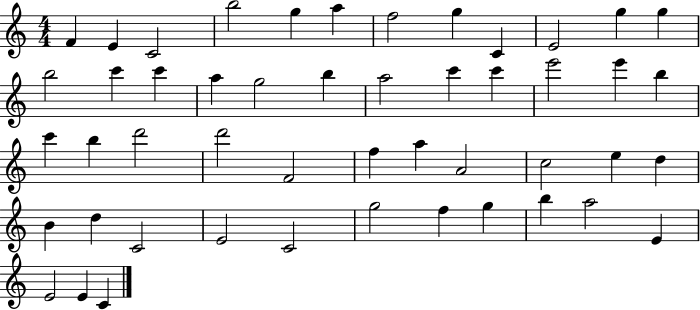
F4/q E4/q C4/h B5/h G5/q A5/q F5/h G5/q C4/q E4/h G5/q G5/q B5/h C6/q C6/q A5/q G5/h B5/q A5/h C6/q C6/q E6/h E6/q B5/q C6/q B5/q D6/h D6/h F4/h F5/q A5/q A4/h C5/h E5/q D5/q B4/q D5/q C4/h E4/h C4/h G5/h F5/q G5/q B5/q A5/h E4/q E4/h E4/q C4/q